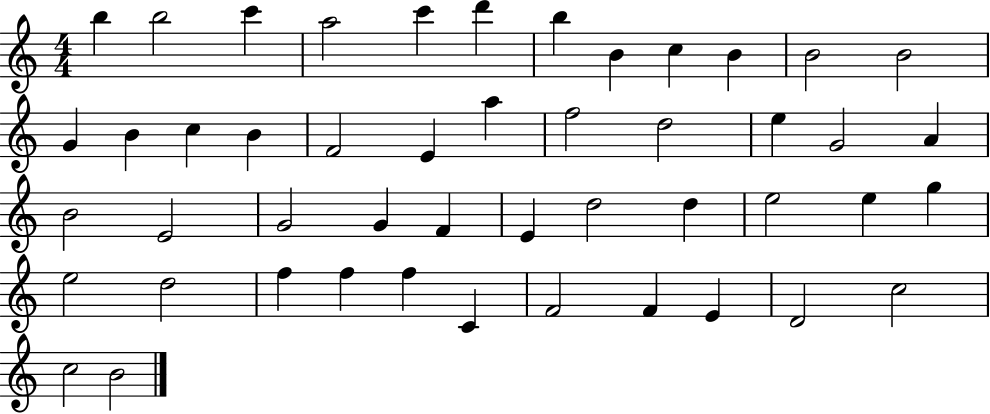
B5/q B5/h C6/q A5/h C6/q D6/q B5/q B4/q C5/q B4/q B4/h B4/h G4/q B4/q C5/q B4/q F4/h E4/q A5/q F5/h D5/h E5/q G4/h A4/q B4/h E4/h G4/h G4/q F4/q E4/q D5/h D5/q E5/h E5/q G5/q E5/h D5/h F5/q F5/q F5/q C4/q F4/h F4/q E4/q D4/h C5/h C5/h B4/h